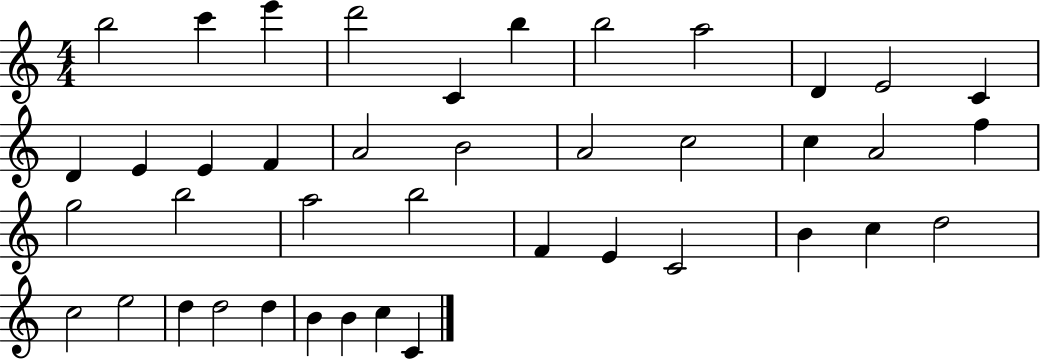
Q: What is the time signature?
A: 4/4